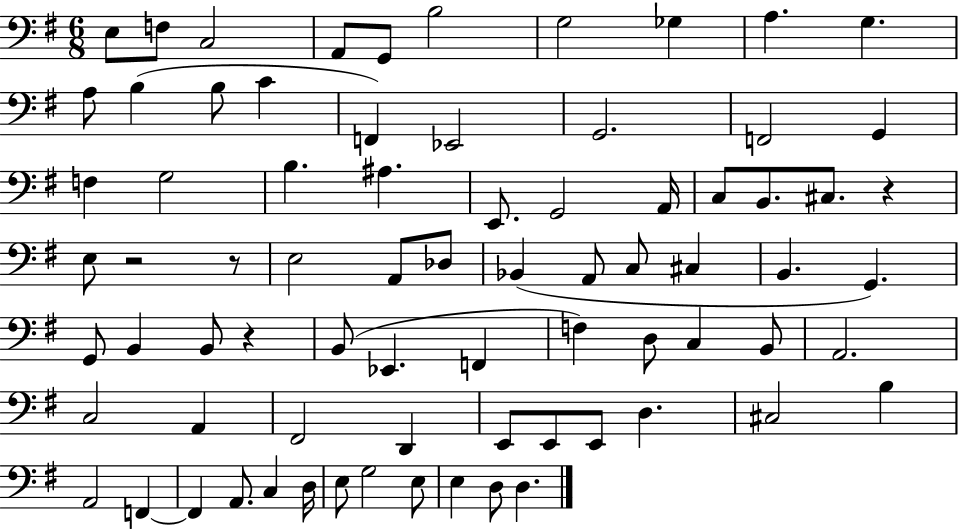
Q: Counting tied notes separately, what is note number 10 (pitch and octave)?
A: G3